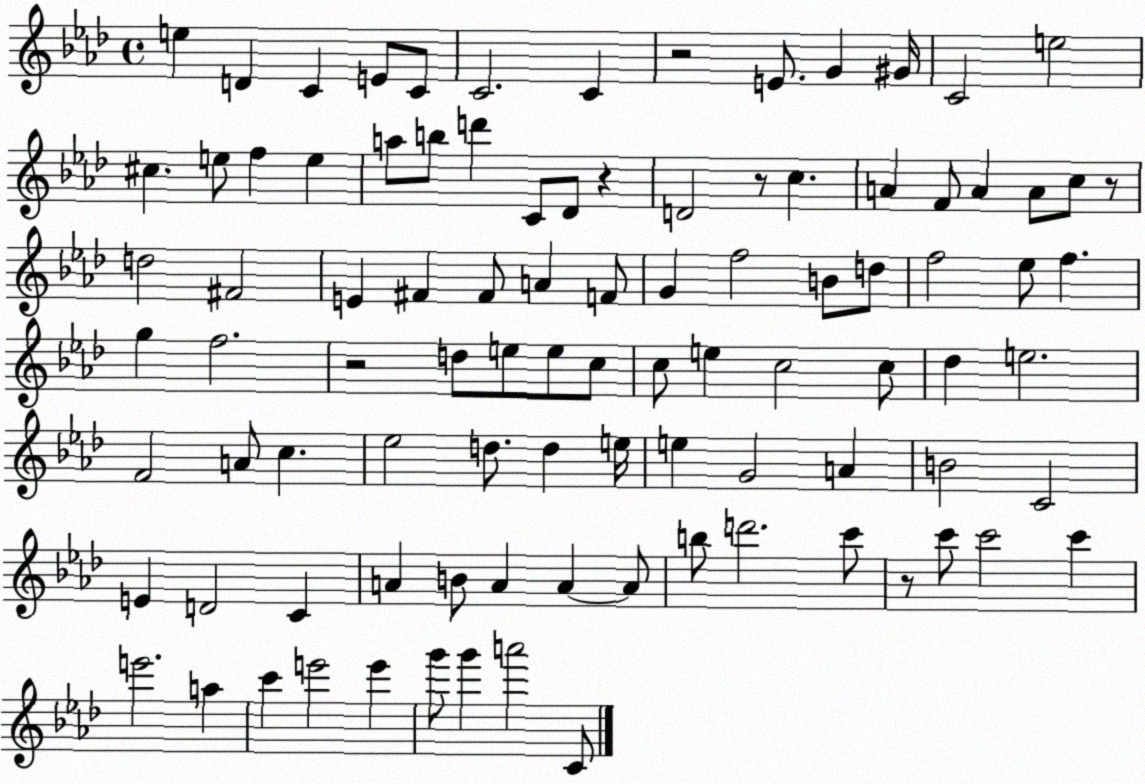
X:1
T:
M:C
L:1/8
K:Ab
=e2 =D2 C2 =E C | C6 C2 | z4 =E3/2 G2 ^G/2 | C4 =e4 |
^c3 =e f2 =e2 | =a =b =d'2 C _D z2 | =D4 z c3 | =A2 F =A2 =A c z |
=d4 ^F4 | =E2 ^F2 ^F =A2 =F | G2 f4 =B =d | f4 e f3 |
g2 f6 | z4 =d =e =e c | c =e2 c4 c | d2 =e6 |
F4 =A c3 | e4 =d3/2 =d2 =e/2 | =e2 G4 =A2 | =B4 C4 |
=E2 =D4 C2 | =A2 =B =A2 =A2- =A | =b =d'6 c' | z c' c'4 c'2 |
=e'6 =a2 | c'2 =e'4 =e'2 | g' g'2 =a'4 C |]